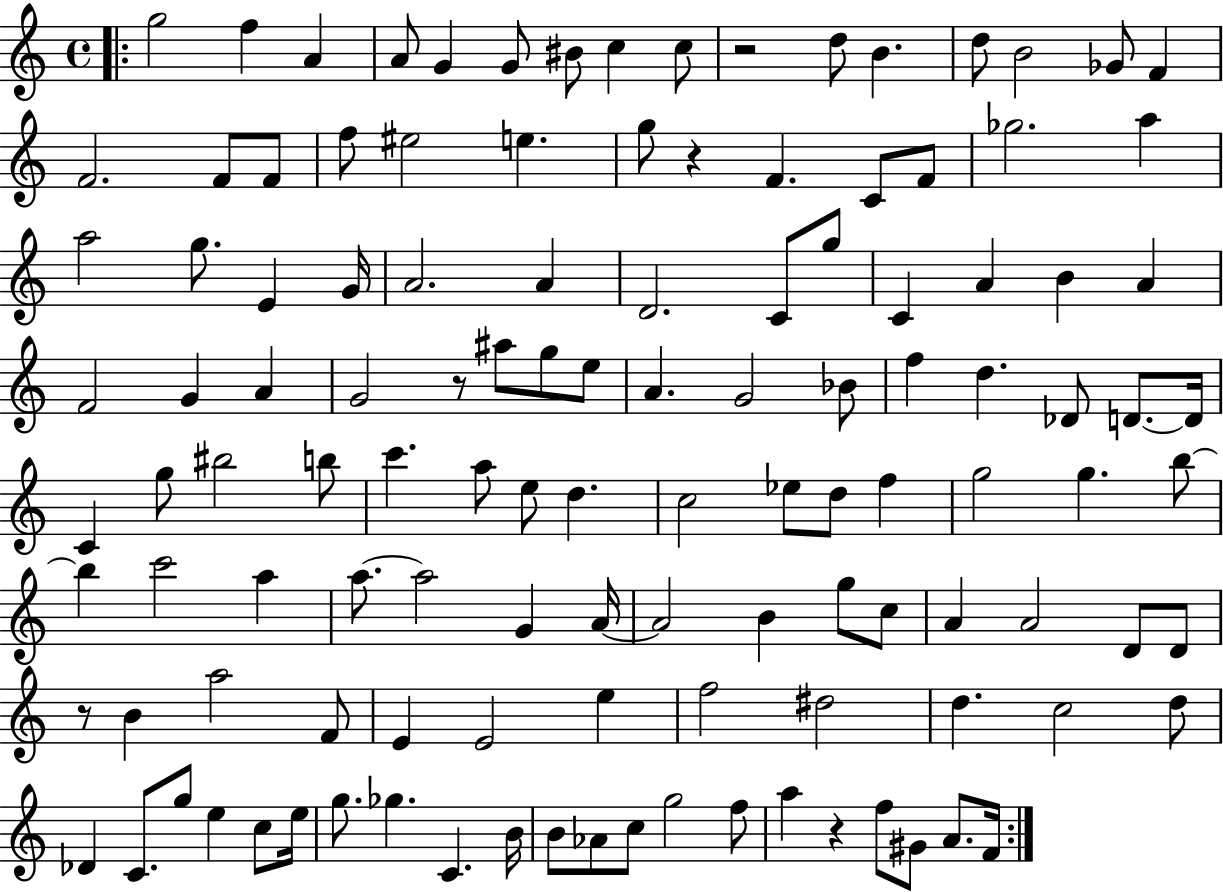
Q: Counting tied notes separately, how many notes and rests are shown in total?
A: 121